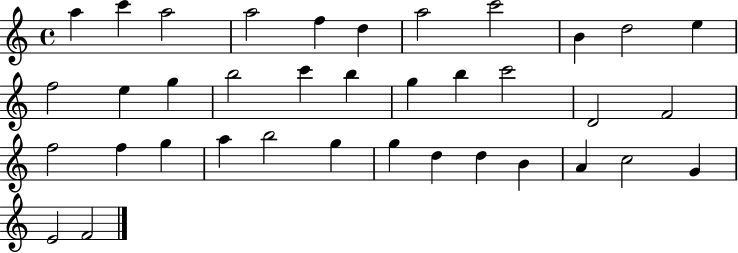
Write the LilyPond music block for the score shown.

{
  \clef treble
  \time 4/4
  \defaultTimeSignature
  \key c \major
  a''4 c'''4 a''2 | a''2 f''4 d''4 | a''2 c'''2 | b'4 d''2 e''4 | \break f''2 e''4 g''4 | b''2 c'''4 b''4 | g''4 b''4 c'''2 | d'2 f'2 | \break f''2 f''4 g''4 | a''4 b''2 g''4 | g''4 d''4 d''4 b'4 | a'4 c''2 g'4 | \break e'2 f'2 | \bar "|."
}